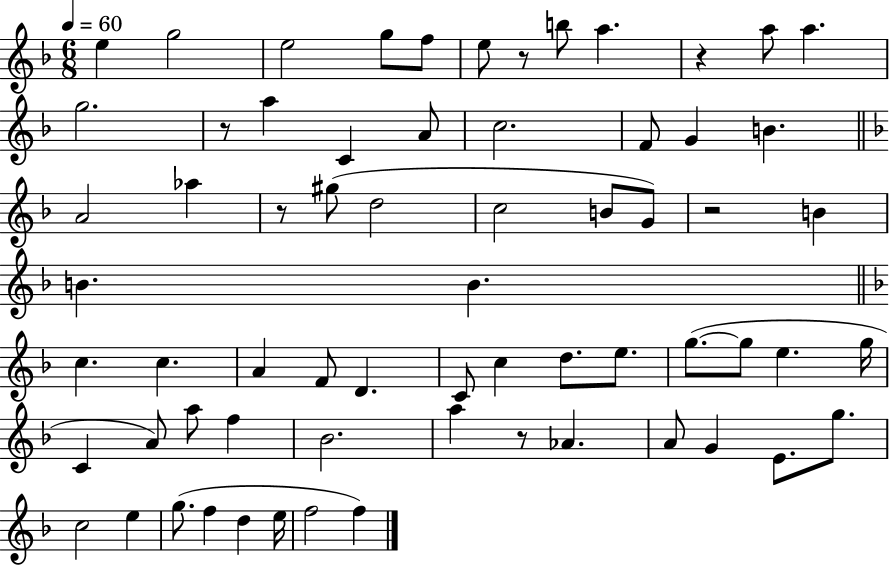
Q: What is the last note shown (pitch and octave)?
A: F5